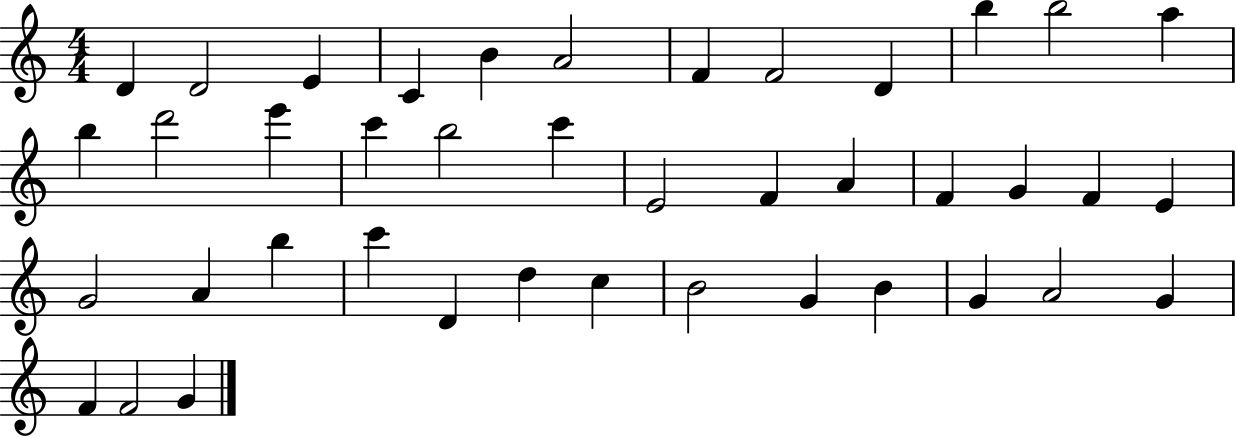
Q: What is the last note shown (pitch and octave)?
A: G4